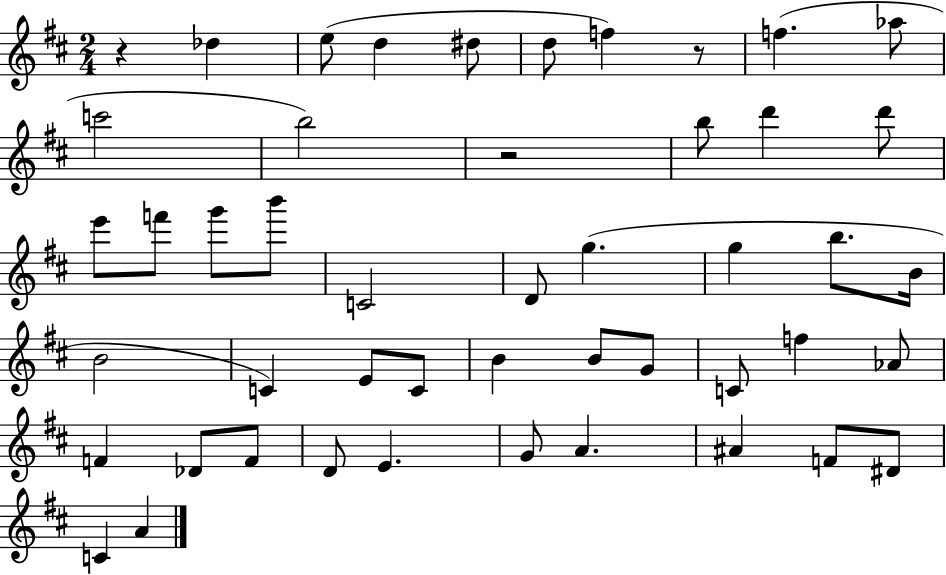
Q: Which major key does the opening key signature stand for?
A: D major